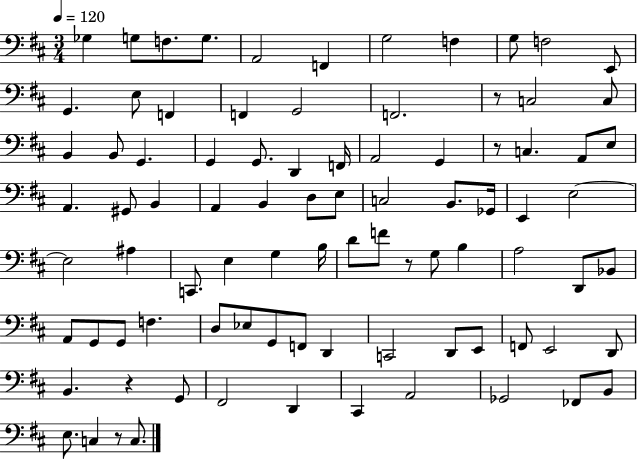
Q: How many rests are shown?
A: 5